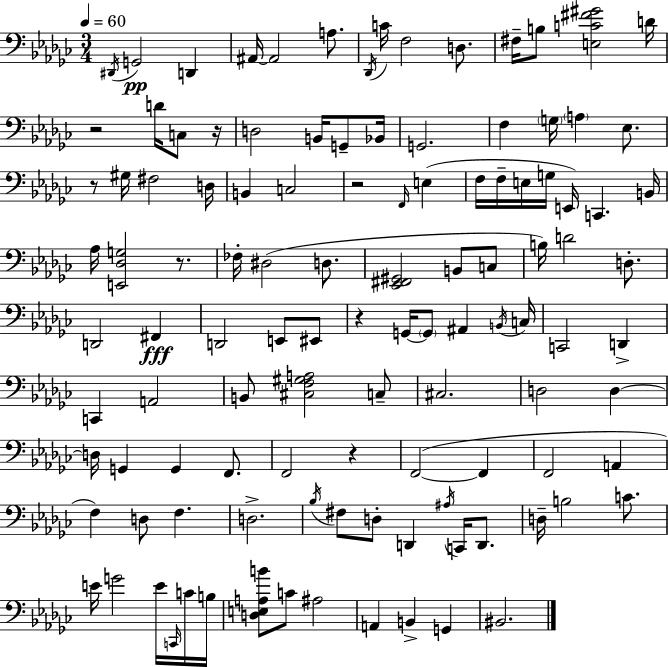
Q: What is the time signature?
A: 3/4